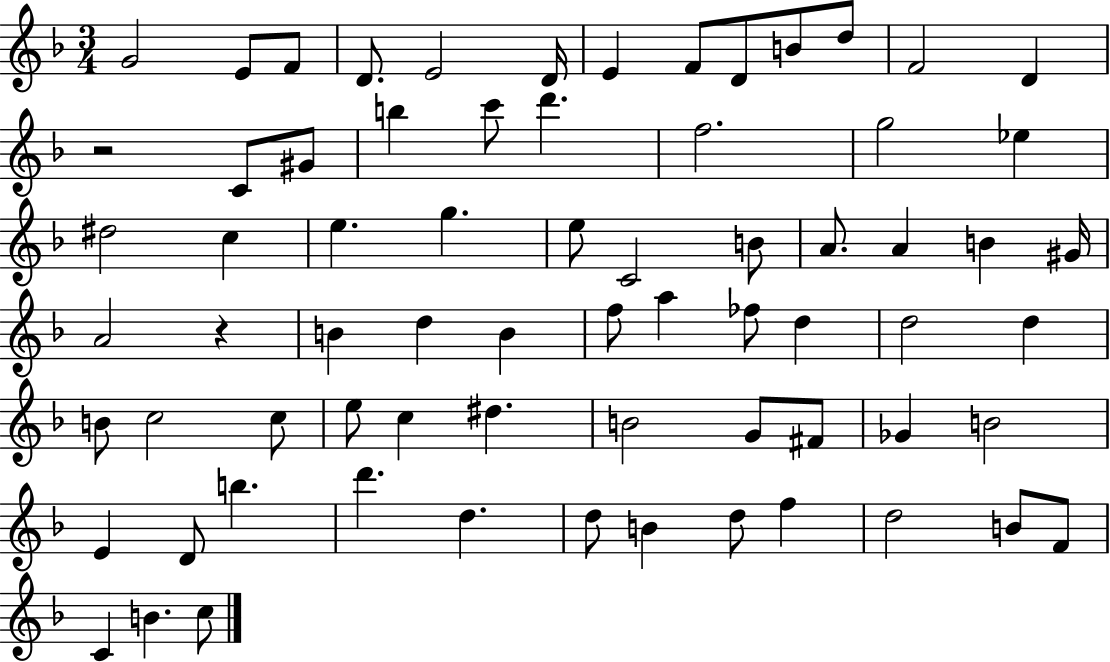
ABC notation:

X:1
T:
M:3/4
L:1/8
K:F
G4 E F | D3/2 E4 D/2 | E2 F D =B d | F4 D2 |
z4 C ^G | =b2 c' d'3 | f6 | g4 _e2 |
^d4 c2 | e3 g3 | e C4 =B | A3/2 A2 =B2 ^G/2 |
A4 z2 | =B2 d2 =B2 | f a2 _f d2 | d4 d2 |
=B c4 c | e c2 ^d3 | =B4 G ^F | _G2 =B4 |
E2 D =b3 | d'3 d3 | d =B2 d f2 | d4 =B F |
C2 =B3 c |]